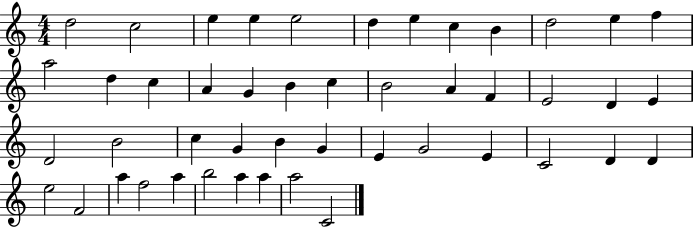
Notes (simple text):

D5/h C5/h E5/q E5/q E5/h D5/q E5/q C5/q B4/q D5/h E5/q F5/q A5/h D5/q C5/q A4/q G4/q B4/q C5/q B4/h A4/q F4/q E4/h D4/q E4/q D4/h B4/h C5/q G4/q B4/q G4/q E4/q G4/h E4/q C4/h D4/q D4/q E5/h F4/h A5/q F5/h A5/q B5/h A5/q A5/q A5/h C4/h